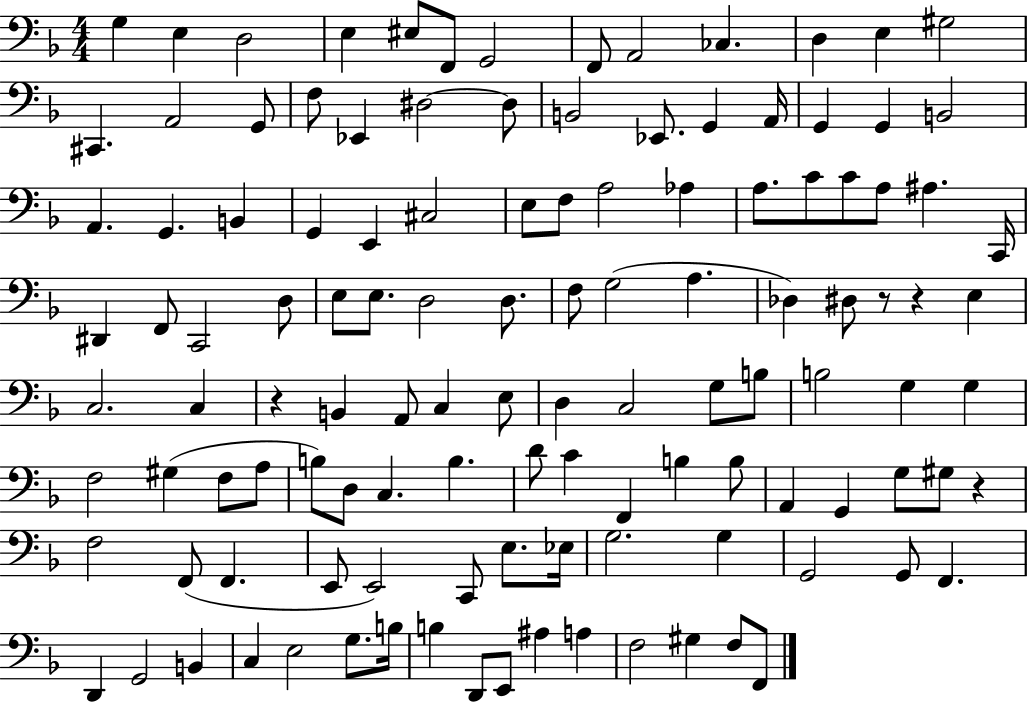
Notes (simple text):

G3/q E3/q D3/h E3/q E#3/e F2/e G2/h F2/e A2/h Cb3/q. D3/q E3/q G#3/h C#2/q. A2/h G2/e F3/e Eb2/q D#3/h D#3/e B2/h Eb2/e. G2/q A2/s G2/q G2/q B2/h A2/q. G2/q. B2/q G2/q E2/q C#3/h E3/e F3/e A3/h Ab3/q A3/e. C4/e C4/e A3/e A#3/q. C2/s D#2/q F2/e C2/h D3/e E3/e E3/e. D3/h D3/e. F3/e G3/h A3/q. Db3/q D#3/e R/e R/q E3/q C3/h. C3/q R/q B2/q A2/e C3/q E3/e D3/q C3/h G3/e B3/e B3/h G3/q G3/q F3/h G#3/q F3/e A3/e B3/e D3/e C3/q. B3/q. D4/e C4/q F2/q B3/q B3/e A2/q G2/q G3/e G#3/e R/q F3/h F2/e F2/q. E2/e E2/h C2/e E3/e. Eb3/s G3/h. G3/q G2/h G2/e F2/q. D2/q G2/h B2/q C3/q E3/h G3/e. B3/s B3/q D2/e E2/e A#3/q A3/q F3/h G#3/q F3/e F2/e